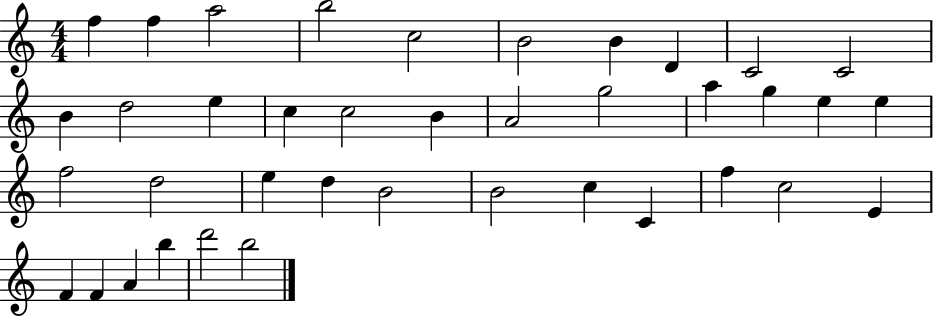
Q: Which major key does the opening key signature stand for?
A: C major